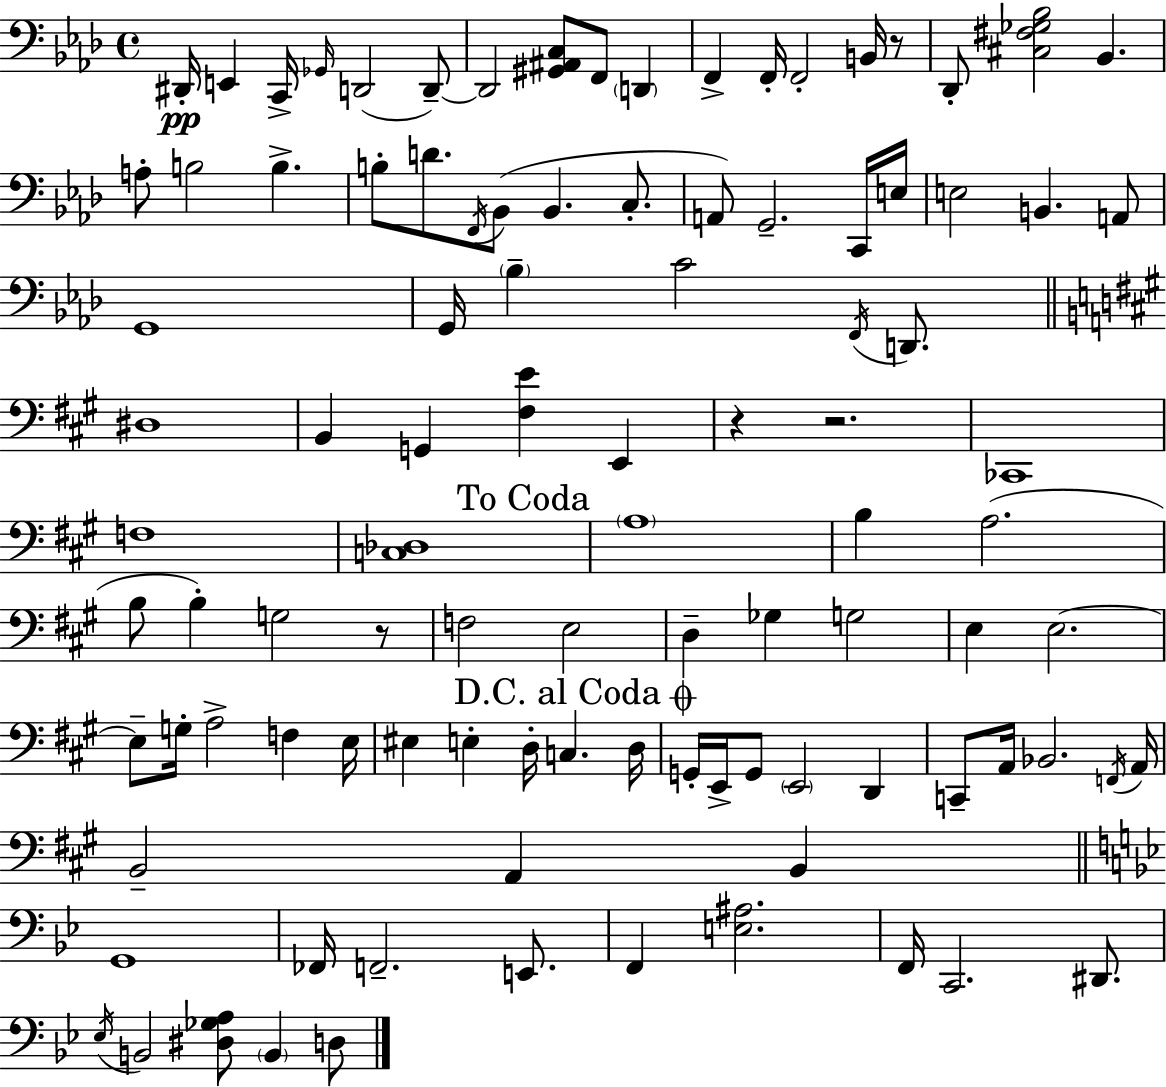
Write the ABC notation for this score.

X:1
T:
M:C
L:1/8
K:Fm clef=bass
!pp!.^D,,/2 =E,,2 !accent!C,,/2 {_G,,/2} (=D,,4 !tenuto!=D,,-) | =D,,4 [^G,,^A,,C,] F,, =D,,2 | !accent!F,,2 .F,,/2 .F,,4 =B,,/2 z | .D,, [^C,^F,_G,B,]4 B,,3 |
.=A, =B,4 !accent!=B,3 | .=B, =D3/2 {/F,,/2} (_B,, _B,,3 .C,3/2 | =A,,) !tenuto!G,,6 C,,/2 =E,/2 | =E,4 =B,,3 =A,, |
G,,8 | G,,/2 !tenuto!B,2 C4 {/F,,/2} =D,,3/2 ||
K:A clef=bass
^D,8 | B,,2 =G,,2 [F,E]2 E,,2 | z2 z6 | _C,,8 |
=F,8 | [=C,_D,]8 "^To Coda"| A,8 | B,2 (A,6 |
B, .B,2) =G,4 z | =F,4 E,4 | !tenuto!D,2 _G,2 =G,4 | E,2 E,6- |
!tenuto!E, .=G,/2 !accent!A,4 =F,2 E,/2 | ^E,2 .=E,2 .D,/2 =C,3 D,/2 "^D.C. al Coda"| !coda!.=G,,/2 !accent!E,,/2 =G,, E,,4 D,,2 | !tenuto!=C,, A,,/2 _B,,6 {/=F,,/2} A,,/2 |
!tenuto!B,,4 A,,2 B,,2 ||
K:Bb clef=bass
G,,8 | _F,,/2 !tenuto!=F,,6 =E,,3/2 | F,,2 [=E,^A,]6 | F,,/2 C,,6 ^D,,3/2 |
{/E,/2} =B,,4 [^D,_G,A,] =B,,2 =D, |]